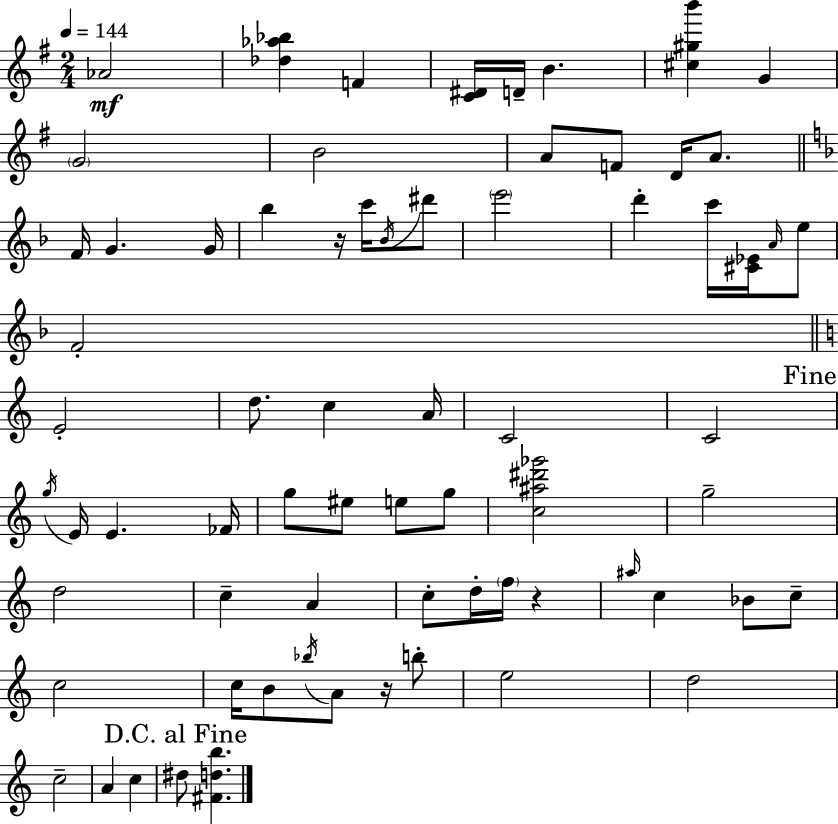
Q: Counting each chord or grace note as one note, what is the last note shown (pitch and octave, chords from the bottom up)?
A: [F#4,D5,B5]